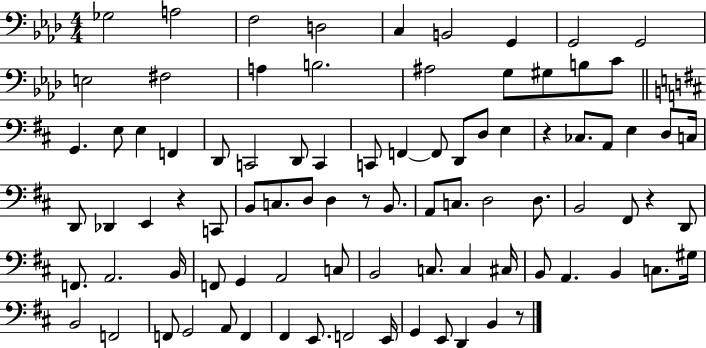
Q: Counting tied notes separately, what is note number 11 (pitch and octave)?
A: F#3